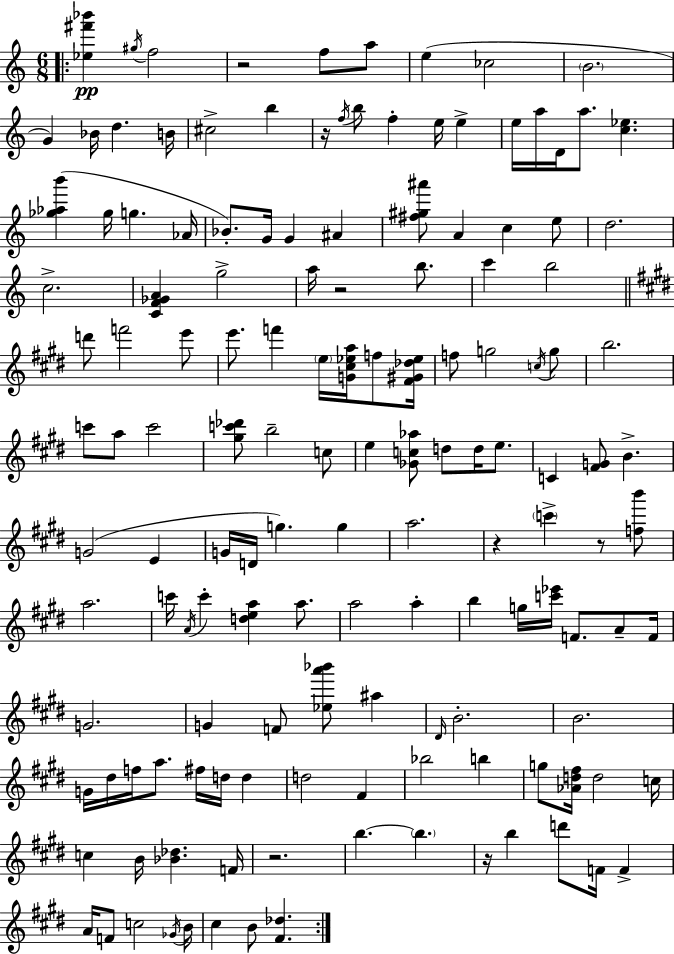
[Eb5,F#6,Bb6]/q {G#5/s} F5/h R/h F5/e A5/e E5/q Cb5/h B4/h. G4/q Bb4/s D5/q. B4/s C#5/h B5/q R/s {F5/s} B5/e F5/q E5/s E5/q E5/s A5/s D4/s A5/e. [C5,Eb5]/q. [Gb5,Ab5,B6]/q Gb5/s G5/q. Ab4/s Bb4/e. G4/s G4/q A#4/q [F#5,G#5,A#6]/e A4/q C5/q E5/e D5/h. C5/h. [C4,F4,Gb4,A4]/q G5/h A5/s R/h B5/e. C6/q B5/h D6/e F6/h E6/e E6/e. F6/q E5/s [G4,C#5,Eb5,A5]/s F5/e [F#4,G#4,Db5,Eb5]/s F5/e G5/h {C5/s} G5/e B5/h. C6/e A5/e C6/h [G#5,C6,Db6]/e B5/h C5/e E5/q [Gb4,C5,Ab5]/e D5/e D5/s E5/e. C4/q [F#4,G4]/e B4/q. G4/h E4/q G4/s D4/s G5/q. G5/q A5/h. R/q C6/q R/e [F5,B6]/e A5/h. C6/s {A4/s} C6/q [D5,E5,A5]/q A5/e. A5/h A5/q B5/q G5/s [C6,Eb6]/s F4/e. A4/e F4/s G4/h. G4/q F4/e [Eb5,A6,Bb6]/e A#5/q {D#4/s} B4/h. B4/h. G4/s D#5/s F5/s A5/e. F#5/s D5/s D5/q D5/h F#4/q Bb5/h B5/q G5/e [Ab4,D5,F#5]/s D5/h C5/s C5/q B4/s [Bb4,Db5]/q. F4/s R/h. B5/q. B5/q. R/s B5/q D6/e F4/s F4/q A4/s F4/e C5/h {Gb4/s} B4/s C#5/q B4/e [F#4,Db5]/q.